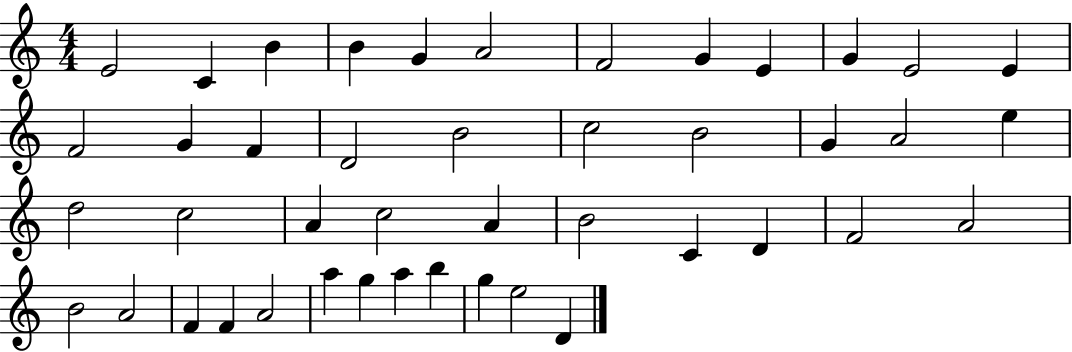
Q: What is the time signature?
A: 4/4